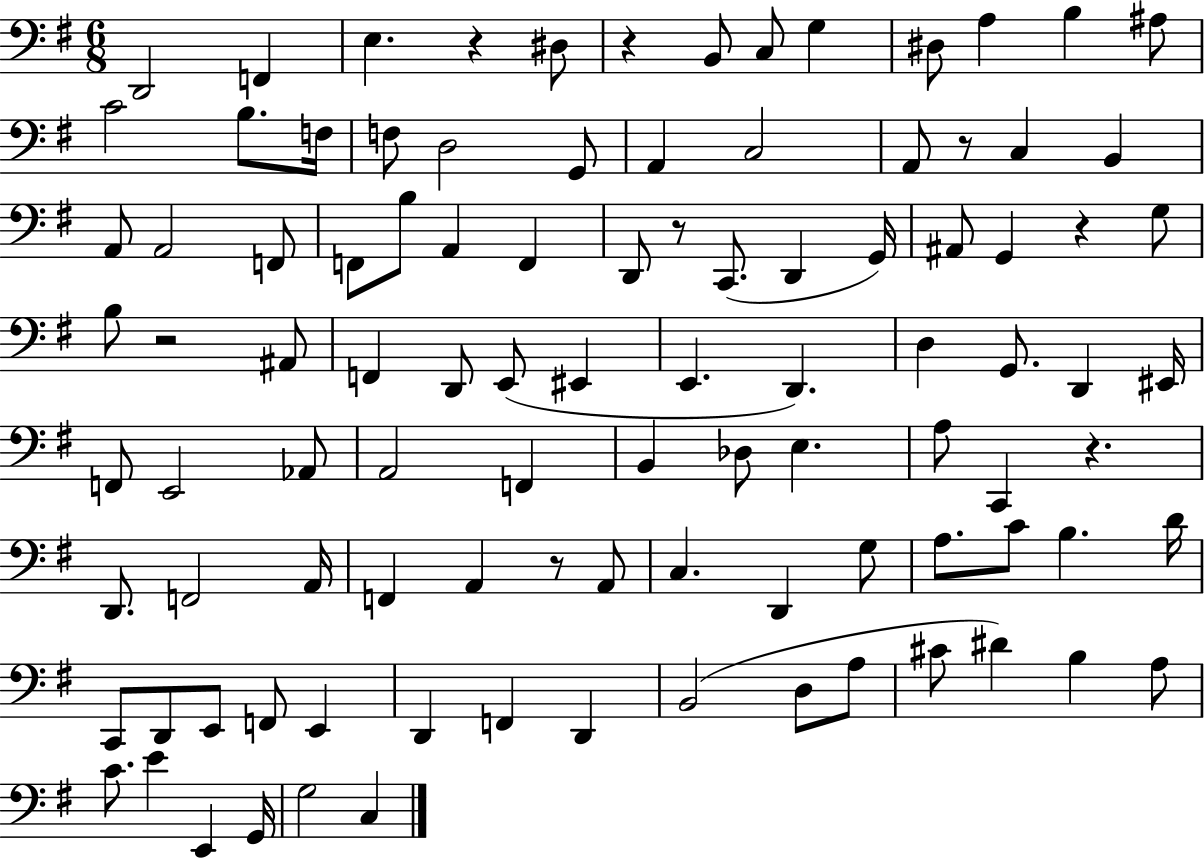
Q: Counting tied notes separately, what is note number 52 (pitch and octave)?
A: A2